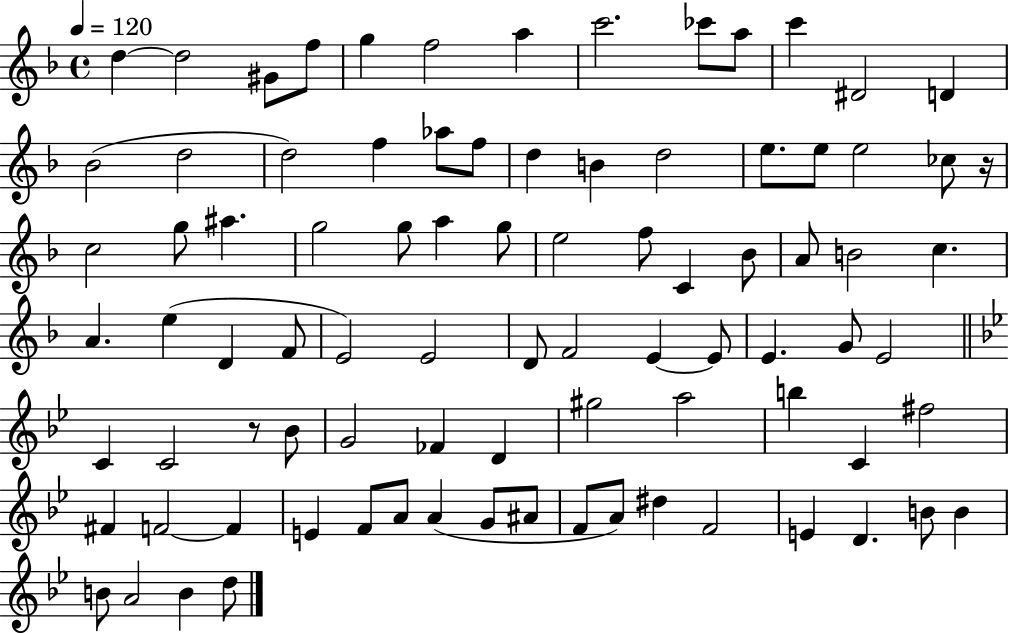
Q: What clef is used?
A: treble